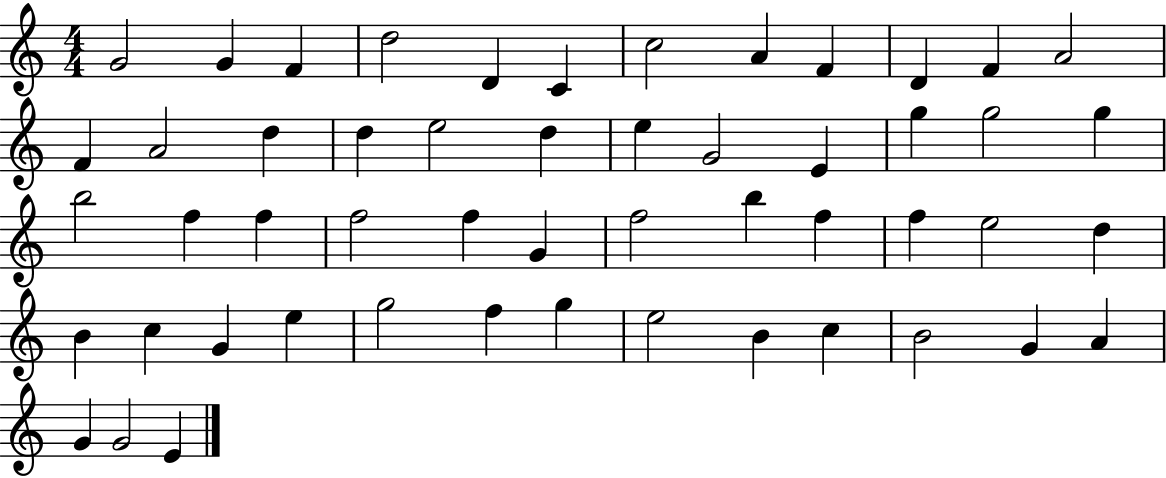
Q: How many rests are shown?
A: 0